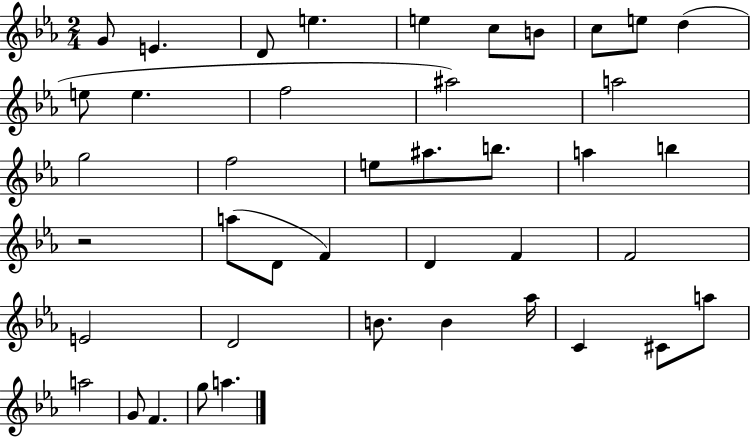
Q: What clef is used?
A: treble